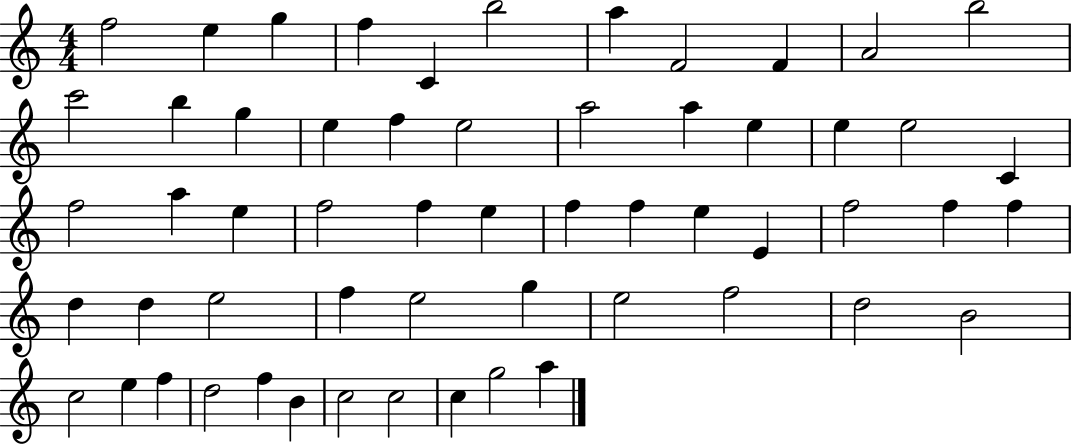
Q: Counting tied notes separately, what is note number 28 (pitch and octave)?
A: F5